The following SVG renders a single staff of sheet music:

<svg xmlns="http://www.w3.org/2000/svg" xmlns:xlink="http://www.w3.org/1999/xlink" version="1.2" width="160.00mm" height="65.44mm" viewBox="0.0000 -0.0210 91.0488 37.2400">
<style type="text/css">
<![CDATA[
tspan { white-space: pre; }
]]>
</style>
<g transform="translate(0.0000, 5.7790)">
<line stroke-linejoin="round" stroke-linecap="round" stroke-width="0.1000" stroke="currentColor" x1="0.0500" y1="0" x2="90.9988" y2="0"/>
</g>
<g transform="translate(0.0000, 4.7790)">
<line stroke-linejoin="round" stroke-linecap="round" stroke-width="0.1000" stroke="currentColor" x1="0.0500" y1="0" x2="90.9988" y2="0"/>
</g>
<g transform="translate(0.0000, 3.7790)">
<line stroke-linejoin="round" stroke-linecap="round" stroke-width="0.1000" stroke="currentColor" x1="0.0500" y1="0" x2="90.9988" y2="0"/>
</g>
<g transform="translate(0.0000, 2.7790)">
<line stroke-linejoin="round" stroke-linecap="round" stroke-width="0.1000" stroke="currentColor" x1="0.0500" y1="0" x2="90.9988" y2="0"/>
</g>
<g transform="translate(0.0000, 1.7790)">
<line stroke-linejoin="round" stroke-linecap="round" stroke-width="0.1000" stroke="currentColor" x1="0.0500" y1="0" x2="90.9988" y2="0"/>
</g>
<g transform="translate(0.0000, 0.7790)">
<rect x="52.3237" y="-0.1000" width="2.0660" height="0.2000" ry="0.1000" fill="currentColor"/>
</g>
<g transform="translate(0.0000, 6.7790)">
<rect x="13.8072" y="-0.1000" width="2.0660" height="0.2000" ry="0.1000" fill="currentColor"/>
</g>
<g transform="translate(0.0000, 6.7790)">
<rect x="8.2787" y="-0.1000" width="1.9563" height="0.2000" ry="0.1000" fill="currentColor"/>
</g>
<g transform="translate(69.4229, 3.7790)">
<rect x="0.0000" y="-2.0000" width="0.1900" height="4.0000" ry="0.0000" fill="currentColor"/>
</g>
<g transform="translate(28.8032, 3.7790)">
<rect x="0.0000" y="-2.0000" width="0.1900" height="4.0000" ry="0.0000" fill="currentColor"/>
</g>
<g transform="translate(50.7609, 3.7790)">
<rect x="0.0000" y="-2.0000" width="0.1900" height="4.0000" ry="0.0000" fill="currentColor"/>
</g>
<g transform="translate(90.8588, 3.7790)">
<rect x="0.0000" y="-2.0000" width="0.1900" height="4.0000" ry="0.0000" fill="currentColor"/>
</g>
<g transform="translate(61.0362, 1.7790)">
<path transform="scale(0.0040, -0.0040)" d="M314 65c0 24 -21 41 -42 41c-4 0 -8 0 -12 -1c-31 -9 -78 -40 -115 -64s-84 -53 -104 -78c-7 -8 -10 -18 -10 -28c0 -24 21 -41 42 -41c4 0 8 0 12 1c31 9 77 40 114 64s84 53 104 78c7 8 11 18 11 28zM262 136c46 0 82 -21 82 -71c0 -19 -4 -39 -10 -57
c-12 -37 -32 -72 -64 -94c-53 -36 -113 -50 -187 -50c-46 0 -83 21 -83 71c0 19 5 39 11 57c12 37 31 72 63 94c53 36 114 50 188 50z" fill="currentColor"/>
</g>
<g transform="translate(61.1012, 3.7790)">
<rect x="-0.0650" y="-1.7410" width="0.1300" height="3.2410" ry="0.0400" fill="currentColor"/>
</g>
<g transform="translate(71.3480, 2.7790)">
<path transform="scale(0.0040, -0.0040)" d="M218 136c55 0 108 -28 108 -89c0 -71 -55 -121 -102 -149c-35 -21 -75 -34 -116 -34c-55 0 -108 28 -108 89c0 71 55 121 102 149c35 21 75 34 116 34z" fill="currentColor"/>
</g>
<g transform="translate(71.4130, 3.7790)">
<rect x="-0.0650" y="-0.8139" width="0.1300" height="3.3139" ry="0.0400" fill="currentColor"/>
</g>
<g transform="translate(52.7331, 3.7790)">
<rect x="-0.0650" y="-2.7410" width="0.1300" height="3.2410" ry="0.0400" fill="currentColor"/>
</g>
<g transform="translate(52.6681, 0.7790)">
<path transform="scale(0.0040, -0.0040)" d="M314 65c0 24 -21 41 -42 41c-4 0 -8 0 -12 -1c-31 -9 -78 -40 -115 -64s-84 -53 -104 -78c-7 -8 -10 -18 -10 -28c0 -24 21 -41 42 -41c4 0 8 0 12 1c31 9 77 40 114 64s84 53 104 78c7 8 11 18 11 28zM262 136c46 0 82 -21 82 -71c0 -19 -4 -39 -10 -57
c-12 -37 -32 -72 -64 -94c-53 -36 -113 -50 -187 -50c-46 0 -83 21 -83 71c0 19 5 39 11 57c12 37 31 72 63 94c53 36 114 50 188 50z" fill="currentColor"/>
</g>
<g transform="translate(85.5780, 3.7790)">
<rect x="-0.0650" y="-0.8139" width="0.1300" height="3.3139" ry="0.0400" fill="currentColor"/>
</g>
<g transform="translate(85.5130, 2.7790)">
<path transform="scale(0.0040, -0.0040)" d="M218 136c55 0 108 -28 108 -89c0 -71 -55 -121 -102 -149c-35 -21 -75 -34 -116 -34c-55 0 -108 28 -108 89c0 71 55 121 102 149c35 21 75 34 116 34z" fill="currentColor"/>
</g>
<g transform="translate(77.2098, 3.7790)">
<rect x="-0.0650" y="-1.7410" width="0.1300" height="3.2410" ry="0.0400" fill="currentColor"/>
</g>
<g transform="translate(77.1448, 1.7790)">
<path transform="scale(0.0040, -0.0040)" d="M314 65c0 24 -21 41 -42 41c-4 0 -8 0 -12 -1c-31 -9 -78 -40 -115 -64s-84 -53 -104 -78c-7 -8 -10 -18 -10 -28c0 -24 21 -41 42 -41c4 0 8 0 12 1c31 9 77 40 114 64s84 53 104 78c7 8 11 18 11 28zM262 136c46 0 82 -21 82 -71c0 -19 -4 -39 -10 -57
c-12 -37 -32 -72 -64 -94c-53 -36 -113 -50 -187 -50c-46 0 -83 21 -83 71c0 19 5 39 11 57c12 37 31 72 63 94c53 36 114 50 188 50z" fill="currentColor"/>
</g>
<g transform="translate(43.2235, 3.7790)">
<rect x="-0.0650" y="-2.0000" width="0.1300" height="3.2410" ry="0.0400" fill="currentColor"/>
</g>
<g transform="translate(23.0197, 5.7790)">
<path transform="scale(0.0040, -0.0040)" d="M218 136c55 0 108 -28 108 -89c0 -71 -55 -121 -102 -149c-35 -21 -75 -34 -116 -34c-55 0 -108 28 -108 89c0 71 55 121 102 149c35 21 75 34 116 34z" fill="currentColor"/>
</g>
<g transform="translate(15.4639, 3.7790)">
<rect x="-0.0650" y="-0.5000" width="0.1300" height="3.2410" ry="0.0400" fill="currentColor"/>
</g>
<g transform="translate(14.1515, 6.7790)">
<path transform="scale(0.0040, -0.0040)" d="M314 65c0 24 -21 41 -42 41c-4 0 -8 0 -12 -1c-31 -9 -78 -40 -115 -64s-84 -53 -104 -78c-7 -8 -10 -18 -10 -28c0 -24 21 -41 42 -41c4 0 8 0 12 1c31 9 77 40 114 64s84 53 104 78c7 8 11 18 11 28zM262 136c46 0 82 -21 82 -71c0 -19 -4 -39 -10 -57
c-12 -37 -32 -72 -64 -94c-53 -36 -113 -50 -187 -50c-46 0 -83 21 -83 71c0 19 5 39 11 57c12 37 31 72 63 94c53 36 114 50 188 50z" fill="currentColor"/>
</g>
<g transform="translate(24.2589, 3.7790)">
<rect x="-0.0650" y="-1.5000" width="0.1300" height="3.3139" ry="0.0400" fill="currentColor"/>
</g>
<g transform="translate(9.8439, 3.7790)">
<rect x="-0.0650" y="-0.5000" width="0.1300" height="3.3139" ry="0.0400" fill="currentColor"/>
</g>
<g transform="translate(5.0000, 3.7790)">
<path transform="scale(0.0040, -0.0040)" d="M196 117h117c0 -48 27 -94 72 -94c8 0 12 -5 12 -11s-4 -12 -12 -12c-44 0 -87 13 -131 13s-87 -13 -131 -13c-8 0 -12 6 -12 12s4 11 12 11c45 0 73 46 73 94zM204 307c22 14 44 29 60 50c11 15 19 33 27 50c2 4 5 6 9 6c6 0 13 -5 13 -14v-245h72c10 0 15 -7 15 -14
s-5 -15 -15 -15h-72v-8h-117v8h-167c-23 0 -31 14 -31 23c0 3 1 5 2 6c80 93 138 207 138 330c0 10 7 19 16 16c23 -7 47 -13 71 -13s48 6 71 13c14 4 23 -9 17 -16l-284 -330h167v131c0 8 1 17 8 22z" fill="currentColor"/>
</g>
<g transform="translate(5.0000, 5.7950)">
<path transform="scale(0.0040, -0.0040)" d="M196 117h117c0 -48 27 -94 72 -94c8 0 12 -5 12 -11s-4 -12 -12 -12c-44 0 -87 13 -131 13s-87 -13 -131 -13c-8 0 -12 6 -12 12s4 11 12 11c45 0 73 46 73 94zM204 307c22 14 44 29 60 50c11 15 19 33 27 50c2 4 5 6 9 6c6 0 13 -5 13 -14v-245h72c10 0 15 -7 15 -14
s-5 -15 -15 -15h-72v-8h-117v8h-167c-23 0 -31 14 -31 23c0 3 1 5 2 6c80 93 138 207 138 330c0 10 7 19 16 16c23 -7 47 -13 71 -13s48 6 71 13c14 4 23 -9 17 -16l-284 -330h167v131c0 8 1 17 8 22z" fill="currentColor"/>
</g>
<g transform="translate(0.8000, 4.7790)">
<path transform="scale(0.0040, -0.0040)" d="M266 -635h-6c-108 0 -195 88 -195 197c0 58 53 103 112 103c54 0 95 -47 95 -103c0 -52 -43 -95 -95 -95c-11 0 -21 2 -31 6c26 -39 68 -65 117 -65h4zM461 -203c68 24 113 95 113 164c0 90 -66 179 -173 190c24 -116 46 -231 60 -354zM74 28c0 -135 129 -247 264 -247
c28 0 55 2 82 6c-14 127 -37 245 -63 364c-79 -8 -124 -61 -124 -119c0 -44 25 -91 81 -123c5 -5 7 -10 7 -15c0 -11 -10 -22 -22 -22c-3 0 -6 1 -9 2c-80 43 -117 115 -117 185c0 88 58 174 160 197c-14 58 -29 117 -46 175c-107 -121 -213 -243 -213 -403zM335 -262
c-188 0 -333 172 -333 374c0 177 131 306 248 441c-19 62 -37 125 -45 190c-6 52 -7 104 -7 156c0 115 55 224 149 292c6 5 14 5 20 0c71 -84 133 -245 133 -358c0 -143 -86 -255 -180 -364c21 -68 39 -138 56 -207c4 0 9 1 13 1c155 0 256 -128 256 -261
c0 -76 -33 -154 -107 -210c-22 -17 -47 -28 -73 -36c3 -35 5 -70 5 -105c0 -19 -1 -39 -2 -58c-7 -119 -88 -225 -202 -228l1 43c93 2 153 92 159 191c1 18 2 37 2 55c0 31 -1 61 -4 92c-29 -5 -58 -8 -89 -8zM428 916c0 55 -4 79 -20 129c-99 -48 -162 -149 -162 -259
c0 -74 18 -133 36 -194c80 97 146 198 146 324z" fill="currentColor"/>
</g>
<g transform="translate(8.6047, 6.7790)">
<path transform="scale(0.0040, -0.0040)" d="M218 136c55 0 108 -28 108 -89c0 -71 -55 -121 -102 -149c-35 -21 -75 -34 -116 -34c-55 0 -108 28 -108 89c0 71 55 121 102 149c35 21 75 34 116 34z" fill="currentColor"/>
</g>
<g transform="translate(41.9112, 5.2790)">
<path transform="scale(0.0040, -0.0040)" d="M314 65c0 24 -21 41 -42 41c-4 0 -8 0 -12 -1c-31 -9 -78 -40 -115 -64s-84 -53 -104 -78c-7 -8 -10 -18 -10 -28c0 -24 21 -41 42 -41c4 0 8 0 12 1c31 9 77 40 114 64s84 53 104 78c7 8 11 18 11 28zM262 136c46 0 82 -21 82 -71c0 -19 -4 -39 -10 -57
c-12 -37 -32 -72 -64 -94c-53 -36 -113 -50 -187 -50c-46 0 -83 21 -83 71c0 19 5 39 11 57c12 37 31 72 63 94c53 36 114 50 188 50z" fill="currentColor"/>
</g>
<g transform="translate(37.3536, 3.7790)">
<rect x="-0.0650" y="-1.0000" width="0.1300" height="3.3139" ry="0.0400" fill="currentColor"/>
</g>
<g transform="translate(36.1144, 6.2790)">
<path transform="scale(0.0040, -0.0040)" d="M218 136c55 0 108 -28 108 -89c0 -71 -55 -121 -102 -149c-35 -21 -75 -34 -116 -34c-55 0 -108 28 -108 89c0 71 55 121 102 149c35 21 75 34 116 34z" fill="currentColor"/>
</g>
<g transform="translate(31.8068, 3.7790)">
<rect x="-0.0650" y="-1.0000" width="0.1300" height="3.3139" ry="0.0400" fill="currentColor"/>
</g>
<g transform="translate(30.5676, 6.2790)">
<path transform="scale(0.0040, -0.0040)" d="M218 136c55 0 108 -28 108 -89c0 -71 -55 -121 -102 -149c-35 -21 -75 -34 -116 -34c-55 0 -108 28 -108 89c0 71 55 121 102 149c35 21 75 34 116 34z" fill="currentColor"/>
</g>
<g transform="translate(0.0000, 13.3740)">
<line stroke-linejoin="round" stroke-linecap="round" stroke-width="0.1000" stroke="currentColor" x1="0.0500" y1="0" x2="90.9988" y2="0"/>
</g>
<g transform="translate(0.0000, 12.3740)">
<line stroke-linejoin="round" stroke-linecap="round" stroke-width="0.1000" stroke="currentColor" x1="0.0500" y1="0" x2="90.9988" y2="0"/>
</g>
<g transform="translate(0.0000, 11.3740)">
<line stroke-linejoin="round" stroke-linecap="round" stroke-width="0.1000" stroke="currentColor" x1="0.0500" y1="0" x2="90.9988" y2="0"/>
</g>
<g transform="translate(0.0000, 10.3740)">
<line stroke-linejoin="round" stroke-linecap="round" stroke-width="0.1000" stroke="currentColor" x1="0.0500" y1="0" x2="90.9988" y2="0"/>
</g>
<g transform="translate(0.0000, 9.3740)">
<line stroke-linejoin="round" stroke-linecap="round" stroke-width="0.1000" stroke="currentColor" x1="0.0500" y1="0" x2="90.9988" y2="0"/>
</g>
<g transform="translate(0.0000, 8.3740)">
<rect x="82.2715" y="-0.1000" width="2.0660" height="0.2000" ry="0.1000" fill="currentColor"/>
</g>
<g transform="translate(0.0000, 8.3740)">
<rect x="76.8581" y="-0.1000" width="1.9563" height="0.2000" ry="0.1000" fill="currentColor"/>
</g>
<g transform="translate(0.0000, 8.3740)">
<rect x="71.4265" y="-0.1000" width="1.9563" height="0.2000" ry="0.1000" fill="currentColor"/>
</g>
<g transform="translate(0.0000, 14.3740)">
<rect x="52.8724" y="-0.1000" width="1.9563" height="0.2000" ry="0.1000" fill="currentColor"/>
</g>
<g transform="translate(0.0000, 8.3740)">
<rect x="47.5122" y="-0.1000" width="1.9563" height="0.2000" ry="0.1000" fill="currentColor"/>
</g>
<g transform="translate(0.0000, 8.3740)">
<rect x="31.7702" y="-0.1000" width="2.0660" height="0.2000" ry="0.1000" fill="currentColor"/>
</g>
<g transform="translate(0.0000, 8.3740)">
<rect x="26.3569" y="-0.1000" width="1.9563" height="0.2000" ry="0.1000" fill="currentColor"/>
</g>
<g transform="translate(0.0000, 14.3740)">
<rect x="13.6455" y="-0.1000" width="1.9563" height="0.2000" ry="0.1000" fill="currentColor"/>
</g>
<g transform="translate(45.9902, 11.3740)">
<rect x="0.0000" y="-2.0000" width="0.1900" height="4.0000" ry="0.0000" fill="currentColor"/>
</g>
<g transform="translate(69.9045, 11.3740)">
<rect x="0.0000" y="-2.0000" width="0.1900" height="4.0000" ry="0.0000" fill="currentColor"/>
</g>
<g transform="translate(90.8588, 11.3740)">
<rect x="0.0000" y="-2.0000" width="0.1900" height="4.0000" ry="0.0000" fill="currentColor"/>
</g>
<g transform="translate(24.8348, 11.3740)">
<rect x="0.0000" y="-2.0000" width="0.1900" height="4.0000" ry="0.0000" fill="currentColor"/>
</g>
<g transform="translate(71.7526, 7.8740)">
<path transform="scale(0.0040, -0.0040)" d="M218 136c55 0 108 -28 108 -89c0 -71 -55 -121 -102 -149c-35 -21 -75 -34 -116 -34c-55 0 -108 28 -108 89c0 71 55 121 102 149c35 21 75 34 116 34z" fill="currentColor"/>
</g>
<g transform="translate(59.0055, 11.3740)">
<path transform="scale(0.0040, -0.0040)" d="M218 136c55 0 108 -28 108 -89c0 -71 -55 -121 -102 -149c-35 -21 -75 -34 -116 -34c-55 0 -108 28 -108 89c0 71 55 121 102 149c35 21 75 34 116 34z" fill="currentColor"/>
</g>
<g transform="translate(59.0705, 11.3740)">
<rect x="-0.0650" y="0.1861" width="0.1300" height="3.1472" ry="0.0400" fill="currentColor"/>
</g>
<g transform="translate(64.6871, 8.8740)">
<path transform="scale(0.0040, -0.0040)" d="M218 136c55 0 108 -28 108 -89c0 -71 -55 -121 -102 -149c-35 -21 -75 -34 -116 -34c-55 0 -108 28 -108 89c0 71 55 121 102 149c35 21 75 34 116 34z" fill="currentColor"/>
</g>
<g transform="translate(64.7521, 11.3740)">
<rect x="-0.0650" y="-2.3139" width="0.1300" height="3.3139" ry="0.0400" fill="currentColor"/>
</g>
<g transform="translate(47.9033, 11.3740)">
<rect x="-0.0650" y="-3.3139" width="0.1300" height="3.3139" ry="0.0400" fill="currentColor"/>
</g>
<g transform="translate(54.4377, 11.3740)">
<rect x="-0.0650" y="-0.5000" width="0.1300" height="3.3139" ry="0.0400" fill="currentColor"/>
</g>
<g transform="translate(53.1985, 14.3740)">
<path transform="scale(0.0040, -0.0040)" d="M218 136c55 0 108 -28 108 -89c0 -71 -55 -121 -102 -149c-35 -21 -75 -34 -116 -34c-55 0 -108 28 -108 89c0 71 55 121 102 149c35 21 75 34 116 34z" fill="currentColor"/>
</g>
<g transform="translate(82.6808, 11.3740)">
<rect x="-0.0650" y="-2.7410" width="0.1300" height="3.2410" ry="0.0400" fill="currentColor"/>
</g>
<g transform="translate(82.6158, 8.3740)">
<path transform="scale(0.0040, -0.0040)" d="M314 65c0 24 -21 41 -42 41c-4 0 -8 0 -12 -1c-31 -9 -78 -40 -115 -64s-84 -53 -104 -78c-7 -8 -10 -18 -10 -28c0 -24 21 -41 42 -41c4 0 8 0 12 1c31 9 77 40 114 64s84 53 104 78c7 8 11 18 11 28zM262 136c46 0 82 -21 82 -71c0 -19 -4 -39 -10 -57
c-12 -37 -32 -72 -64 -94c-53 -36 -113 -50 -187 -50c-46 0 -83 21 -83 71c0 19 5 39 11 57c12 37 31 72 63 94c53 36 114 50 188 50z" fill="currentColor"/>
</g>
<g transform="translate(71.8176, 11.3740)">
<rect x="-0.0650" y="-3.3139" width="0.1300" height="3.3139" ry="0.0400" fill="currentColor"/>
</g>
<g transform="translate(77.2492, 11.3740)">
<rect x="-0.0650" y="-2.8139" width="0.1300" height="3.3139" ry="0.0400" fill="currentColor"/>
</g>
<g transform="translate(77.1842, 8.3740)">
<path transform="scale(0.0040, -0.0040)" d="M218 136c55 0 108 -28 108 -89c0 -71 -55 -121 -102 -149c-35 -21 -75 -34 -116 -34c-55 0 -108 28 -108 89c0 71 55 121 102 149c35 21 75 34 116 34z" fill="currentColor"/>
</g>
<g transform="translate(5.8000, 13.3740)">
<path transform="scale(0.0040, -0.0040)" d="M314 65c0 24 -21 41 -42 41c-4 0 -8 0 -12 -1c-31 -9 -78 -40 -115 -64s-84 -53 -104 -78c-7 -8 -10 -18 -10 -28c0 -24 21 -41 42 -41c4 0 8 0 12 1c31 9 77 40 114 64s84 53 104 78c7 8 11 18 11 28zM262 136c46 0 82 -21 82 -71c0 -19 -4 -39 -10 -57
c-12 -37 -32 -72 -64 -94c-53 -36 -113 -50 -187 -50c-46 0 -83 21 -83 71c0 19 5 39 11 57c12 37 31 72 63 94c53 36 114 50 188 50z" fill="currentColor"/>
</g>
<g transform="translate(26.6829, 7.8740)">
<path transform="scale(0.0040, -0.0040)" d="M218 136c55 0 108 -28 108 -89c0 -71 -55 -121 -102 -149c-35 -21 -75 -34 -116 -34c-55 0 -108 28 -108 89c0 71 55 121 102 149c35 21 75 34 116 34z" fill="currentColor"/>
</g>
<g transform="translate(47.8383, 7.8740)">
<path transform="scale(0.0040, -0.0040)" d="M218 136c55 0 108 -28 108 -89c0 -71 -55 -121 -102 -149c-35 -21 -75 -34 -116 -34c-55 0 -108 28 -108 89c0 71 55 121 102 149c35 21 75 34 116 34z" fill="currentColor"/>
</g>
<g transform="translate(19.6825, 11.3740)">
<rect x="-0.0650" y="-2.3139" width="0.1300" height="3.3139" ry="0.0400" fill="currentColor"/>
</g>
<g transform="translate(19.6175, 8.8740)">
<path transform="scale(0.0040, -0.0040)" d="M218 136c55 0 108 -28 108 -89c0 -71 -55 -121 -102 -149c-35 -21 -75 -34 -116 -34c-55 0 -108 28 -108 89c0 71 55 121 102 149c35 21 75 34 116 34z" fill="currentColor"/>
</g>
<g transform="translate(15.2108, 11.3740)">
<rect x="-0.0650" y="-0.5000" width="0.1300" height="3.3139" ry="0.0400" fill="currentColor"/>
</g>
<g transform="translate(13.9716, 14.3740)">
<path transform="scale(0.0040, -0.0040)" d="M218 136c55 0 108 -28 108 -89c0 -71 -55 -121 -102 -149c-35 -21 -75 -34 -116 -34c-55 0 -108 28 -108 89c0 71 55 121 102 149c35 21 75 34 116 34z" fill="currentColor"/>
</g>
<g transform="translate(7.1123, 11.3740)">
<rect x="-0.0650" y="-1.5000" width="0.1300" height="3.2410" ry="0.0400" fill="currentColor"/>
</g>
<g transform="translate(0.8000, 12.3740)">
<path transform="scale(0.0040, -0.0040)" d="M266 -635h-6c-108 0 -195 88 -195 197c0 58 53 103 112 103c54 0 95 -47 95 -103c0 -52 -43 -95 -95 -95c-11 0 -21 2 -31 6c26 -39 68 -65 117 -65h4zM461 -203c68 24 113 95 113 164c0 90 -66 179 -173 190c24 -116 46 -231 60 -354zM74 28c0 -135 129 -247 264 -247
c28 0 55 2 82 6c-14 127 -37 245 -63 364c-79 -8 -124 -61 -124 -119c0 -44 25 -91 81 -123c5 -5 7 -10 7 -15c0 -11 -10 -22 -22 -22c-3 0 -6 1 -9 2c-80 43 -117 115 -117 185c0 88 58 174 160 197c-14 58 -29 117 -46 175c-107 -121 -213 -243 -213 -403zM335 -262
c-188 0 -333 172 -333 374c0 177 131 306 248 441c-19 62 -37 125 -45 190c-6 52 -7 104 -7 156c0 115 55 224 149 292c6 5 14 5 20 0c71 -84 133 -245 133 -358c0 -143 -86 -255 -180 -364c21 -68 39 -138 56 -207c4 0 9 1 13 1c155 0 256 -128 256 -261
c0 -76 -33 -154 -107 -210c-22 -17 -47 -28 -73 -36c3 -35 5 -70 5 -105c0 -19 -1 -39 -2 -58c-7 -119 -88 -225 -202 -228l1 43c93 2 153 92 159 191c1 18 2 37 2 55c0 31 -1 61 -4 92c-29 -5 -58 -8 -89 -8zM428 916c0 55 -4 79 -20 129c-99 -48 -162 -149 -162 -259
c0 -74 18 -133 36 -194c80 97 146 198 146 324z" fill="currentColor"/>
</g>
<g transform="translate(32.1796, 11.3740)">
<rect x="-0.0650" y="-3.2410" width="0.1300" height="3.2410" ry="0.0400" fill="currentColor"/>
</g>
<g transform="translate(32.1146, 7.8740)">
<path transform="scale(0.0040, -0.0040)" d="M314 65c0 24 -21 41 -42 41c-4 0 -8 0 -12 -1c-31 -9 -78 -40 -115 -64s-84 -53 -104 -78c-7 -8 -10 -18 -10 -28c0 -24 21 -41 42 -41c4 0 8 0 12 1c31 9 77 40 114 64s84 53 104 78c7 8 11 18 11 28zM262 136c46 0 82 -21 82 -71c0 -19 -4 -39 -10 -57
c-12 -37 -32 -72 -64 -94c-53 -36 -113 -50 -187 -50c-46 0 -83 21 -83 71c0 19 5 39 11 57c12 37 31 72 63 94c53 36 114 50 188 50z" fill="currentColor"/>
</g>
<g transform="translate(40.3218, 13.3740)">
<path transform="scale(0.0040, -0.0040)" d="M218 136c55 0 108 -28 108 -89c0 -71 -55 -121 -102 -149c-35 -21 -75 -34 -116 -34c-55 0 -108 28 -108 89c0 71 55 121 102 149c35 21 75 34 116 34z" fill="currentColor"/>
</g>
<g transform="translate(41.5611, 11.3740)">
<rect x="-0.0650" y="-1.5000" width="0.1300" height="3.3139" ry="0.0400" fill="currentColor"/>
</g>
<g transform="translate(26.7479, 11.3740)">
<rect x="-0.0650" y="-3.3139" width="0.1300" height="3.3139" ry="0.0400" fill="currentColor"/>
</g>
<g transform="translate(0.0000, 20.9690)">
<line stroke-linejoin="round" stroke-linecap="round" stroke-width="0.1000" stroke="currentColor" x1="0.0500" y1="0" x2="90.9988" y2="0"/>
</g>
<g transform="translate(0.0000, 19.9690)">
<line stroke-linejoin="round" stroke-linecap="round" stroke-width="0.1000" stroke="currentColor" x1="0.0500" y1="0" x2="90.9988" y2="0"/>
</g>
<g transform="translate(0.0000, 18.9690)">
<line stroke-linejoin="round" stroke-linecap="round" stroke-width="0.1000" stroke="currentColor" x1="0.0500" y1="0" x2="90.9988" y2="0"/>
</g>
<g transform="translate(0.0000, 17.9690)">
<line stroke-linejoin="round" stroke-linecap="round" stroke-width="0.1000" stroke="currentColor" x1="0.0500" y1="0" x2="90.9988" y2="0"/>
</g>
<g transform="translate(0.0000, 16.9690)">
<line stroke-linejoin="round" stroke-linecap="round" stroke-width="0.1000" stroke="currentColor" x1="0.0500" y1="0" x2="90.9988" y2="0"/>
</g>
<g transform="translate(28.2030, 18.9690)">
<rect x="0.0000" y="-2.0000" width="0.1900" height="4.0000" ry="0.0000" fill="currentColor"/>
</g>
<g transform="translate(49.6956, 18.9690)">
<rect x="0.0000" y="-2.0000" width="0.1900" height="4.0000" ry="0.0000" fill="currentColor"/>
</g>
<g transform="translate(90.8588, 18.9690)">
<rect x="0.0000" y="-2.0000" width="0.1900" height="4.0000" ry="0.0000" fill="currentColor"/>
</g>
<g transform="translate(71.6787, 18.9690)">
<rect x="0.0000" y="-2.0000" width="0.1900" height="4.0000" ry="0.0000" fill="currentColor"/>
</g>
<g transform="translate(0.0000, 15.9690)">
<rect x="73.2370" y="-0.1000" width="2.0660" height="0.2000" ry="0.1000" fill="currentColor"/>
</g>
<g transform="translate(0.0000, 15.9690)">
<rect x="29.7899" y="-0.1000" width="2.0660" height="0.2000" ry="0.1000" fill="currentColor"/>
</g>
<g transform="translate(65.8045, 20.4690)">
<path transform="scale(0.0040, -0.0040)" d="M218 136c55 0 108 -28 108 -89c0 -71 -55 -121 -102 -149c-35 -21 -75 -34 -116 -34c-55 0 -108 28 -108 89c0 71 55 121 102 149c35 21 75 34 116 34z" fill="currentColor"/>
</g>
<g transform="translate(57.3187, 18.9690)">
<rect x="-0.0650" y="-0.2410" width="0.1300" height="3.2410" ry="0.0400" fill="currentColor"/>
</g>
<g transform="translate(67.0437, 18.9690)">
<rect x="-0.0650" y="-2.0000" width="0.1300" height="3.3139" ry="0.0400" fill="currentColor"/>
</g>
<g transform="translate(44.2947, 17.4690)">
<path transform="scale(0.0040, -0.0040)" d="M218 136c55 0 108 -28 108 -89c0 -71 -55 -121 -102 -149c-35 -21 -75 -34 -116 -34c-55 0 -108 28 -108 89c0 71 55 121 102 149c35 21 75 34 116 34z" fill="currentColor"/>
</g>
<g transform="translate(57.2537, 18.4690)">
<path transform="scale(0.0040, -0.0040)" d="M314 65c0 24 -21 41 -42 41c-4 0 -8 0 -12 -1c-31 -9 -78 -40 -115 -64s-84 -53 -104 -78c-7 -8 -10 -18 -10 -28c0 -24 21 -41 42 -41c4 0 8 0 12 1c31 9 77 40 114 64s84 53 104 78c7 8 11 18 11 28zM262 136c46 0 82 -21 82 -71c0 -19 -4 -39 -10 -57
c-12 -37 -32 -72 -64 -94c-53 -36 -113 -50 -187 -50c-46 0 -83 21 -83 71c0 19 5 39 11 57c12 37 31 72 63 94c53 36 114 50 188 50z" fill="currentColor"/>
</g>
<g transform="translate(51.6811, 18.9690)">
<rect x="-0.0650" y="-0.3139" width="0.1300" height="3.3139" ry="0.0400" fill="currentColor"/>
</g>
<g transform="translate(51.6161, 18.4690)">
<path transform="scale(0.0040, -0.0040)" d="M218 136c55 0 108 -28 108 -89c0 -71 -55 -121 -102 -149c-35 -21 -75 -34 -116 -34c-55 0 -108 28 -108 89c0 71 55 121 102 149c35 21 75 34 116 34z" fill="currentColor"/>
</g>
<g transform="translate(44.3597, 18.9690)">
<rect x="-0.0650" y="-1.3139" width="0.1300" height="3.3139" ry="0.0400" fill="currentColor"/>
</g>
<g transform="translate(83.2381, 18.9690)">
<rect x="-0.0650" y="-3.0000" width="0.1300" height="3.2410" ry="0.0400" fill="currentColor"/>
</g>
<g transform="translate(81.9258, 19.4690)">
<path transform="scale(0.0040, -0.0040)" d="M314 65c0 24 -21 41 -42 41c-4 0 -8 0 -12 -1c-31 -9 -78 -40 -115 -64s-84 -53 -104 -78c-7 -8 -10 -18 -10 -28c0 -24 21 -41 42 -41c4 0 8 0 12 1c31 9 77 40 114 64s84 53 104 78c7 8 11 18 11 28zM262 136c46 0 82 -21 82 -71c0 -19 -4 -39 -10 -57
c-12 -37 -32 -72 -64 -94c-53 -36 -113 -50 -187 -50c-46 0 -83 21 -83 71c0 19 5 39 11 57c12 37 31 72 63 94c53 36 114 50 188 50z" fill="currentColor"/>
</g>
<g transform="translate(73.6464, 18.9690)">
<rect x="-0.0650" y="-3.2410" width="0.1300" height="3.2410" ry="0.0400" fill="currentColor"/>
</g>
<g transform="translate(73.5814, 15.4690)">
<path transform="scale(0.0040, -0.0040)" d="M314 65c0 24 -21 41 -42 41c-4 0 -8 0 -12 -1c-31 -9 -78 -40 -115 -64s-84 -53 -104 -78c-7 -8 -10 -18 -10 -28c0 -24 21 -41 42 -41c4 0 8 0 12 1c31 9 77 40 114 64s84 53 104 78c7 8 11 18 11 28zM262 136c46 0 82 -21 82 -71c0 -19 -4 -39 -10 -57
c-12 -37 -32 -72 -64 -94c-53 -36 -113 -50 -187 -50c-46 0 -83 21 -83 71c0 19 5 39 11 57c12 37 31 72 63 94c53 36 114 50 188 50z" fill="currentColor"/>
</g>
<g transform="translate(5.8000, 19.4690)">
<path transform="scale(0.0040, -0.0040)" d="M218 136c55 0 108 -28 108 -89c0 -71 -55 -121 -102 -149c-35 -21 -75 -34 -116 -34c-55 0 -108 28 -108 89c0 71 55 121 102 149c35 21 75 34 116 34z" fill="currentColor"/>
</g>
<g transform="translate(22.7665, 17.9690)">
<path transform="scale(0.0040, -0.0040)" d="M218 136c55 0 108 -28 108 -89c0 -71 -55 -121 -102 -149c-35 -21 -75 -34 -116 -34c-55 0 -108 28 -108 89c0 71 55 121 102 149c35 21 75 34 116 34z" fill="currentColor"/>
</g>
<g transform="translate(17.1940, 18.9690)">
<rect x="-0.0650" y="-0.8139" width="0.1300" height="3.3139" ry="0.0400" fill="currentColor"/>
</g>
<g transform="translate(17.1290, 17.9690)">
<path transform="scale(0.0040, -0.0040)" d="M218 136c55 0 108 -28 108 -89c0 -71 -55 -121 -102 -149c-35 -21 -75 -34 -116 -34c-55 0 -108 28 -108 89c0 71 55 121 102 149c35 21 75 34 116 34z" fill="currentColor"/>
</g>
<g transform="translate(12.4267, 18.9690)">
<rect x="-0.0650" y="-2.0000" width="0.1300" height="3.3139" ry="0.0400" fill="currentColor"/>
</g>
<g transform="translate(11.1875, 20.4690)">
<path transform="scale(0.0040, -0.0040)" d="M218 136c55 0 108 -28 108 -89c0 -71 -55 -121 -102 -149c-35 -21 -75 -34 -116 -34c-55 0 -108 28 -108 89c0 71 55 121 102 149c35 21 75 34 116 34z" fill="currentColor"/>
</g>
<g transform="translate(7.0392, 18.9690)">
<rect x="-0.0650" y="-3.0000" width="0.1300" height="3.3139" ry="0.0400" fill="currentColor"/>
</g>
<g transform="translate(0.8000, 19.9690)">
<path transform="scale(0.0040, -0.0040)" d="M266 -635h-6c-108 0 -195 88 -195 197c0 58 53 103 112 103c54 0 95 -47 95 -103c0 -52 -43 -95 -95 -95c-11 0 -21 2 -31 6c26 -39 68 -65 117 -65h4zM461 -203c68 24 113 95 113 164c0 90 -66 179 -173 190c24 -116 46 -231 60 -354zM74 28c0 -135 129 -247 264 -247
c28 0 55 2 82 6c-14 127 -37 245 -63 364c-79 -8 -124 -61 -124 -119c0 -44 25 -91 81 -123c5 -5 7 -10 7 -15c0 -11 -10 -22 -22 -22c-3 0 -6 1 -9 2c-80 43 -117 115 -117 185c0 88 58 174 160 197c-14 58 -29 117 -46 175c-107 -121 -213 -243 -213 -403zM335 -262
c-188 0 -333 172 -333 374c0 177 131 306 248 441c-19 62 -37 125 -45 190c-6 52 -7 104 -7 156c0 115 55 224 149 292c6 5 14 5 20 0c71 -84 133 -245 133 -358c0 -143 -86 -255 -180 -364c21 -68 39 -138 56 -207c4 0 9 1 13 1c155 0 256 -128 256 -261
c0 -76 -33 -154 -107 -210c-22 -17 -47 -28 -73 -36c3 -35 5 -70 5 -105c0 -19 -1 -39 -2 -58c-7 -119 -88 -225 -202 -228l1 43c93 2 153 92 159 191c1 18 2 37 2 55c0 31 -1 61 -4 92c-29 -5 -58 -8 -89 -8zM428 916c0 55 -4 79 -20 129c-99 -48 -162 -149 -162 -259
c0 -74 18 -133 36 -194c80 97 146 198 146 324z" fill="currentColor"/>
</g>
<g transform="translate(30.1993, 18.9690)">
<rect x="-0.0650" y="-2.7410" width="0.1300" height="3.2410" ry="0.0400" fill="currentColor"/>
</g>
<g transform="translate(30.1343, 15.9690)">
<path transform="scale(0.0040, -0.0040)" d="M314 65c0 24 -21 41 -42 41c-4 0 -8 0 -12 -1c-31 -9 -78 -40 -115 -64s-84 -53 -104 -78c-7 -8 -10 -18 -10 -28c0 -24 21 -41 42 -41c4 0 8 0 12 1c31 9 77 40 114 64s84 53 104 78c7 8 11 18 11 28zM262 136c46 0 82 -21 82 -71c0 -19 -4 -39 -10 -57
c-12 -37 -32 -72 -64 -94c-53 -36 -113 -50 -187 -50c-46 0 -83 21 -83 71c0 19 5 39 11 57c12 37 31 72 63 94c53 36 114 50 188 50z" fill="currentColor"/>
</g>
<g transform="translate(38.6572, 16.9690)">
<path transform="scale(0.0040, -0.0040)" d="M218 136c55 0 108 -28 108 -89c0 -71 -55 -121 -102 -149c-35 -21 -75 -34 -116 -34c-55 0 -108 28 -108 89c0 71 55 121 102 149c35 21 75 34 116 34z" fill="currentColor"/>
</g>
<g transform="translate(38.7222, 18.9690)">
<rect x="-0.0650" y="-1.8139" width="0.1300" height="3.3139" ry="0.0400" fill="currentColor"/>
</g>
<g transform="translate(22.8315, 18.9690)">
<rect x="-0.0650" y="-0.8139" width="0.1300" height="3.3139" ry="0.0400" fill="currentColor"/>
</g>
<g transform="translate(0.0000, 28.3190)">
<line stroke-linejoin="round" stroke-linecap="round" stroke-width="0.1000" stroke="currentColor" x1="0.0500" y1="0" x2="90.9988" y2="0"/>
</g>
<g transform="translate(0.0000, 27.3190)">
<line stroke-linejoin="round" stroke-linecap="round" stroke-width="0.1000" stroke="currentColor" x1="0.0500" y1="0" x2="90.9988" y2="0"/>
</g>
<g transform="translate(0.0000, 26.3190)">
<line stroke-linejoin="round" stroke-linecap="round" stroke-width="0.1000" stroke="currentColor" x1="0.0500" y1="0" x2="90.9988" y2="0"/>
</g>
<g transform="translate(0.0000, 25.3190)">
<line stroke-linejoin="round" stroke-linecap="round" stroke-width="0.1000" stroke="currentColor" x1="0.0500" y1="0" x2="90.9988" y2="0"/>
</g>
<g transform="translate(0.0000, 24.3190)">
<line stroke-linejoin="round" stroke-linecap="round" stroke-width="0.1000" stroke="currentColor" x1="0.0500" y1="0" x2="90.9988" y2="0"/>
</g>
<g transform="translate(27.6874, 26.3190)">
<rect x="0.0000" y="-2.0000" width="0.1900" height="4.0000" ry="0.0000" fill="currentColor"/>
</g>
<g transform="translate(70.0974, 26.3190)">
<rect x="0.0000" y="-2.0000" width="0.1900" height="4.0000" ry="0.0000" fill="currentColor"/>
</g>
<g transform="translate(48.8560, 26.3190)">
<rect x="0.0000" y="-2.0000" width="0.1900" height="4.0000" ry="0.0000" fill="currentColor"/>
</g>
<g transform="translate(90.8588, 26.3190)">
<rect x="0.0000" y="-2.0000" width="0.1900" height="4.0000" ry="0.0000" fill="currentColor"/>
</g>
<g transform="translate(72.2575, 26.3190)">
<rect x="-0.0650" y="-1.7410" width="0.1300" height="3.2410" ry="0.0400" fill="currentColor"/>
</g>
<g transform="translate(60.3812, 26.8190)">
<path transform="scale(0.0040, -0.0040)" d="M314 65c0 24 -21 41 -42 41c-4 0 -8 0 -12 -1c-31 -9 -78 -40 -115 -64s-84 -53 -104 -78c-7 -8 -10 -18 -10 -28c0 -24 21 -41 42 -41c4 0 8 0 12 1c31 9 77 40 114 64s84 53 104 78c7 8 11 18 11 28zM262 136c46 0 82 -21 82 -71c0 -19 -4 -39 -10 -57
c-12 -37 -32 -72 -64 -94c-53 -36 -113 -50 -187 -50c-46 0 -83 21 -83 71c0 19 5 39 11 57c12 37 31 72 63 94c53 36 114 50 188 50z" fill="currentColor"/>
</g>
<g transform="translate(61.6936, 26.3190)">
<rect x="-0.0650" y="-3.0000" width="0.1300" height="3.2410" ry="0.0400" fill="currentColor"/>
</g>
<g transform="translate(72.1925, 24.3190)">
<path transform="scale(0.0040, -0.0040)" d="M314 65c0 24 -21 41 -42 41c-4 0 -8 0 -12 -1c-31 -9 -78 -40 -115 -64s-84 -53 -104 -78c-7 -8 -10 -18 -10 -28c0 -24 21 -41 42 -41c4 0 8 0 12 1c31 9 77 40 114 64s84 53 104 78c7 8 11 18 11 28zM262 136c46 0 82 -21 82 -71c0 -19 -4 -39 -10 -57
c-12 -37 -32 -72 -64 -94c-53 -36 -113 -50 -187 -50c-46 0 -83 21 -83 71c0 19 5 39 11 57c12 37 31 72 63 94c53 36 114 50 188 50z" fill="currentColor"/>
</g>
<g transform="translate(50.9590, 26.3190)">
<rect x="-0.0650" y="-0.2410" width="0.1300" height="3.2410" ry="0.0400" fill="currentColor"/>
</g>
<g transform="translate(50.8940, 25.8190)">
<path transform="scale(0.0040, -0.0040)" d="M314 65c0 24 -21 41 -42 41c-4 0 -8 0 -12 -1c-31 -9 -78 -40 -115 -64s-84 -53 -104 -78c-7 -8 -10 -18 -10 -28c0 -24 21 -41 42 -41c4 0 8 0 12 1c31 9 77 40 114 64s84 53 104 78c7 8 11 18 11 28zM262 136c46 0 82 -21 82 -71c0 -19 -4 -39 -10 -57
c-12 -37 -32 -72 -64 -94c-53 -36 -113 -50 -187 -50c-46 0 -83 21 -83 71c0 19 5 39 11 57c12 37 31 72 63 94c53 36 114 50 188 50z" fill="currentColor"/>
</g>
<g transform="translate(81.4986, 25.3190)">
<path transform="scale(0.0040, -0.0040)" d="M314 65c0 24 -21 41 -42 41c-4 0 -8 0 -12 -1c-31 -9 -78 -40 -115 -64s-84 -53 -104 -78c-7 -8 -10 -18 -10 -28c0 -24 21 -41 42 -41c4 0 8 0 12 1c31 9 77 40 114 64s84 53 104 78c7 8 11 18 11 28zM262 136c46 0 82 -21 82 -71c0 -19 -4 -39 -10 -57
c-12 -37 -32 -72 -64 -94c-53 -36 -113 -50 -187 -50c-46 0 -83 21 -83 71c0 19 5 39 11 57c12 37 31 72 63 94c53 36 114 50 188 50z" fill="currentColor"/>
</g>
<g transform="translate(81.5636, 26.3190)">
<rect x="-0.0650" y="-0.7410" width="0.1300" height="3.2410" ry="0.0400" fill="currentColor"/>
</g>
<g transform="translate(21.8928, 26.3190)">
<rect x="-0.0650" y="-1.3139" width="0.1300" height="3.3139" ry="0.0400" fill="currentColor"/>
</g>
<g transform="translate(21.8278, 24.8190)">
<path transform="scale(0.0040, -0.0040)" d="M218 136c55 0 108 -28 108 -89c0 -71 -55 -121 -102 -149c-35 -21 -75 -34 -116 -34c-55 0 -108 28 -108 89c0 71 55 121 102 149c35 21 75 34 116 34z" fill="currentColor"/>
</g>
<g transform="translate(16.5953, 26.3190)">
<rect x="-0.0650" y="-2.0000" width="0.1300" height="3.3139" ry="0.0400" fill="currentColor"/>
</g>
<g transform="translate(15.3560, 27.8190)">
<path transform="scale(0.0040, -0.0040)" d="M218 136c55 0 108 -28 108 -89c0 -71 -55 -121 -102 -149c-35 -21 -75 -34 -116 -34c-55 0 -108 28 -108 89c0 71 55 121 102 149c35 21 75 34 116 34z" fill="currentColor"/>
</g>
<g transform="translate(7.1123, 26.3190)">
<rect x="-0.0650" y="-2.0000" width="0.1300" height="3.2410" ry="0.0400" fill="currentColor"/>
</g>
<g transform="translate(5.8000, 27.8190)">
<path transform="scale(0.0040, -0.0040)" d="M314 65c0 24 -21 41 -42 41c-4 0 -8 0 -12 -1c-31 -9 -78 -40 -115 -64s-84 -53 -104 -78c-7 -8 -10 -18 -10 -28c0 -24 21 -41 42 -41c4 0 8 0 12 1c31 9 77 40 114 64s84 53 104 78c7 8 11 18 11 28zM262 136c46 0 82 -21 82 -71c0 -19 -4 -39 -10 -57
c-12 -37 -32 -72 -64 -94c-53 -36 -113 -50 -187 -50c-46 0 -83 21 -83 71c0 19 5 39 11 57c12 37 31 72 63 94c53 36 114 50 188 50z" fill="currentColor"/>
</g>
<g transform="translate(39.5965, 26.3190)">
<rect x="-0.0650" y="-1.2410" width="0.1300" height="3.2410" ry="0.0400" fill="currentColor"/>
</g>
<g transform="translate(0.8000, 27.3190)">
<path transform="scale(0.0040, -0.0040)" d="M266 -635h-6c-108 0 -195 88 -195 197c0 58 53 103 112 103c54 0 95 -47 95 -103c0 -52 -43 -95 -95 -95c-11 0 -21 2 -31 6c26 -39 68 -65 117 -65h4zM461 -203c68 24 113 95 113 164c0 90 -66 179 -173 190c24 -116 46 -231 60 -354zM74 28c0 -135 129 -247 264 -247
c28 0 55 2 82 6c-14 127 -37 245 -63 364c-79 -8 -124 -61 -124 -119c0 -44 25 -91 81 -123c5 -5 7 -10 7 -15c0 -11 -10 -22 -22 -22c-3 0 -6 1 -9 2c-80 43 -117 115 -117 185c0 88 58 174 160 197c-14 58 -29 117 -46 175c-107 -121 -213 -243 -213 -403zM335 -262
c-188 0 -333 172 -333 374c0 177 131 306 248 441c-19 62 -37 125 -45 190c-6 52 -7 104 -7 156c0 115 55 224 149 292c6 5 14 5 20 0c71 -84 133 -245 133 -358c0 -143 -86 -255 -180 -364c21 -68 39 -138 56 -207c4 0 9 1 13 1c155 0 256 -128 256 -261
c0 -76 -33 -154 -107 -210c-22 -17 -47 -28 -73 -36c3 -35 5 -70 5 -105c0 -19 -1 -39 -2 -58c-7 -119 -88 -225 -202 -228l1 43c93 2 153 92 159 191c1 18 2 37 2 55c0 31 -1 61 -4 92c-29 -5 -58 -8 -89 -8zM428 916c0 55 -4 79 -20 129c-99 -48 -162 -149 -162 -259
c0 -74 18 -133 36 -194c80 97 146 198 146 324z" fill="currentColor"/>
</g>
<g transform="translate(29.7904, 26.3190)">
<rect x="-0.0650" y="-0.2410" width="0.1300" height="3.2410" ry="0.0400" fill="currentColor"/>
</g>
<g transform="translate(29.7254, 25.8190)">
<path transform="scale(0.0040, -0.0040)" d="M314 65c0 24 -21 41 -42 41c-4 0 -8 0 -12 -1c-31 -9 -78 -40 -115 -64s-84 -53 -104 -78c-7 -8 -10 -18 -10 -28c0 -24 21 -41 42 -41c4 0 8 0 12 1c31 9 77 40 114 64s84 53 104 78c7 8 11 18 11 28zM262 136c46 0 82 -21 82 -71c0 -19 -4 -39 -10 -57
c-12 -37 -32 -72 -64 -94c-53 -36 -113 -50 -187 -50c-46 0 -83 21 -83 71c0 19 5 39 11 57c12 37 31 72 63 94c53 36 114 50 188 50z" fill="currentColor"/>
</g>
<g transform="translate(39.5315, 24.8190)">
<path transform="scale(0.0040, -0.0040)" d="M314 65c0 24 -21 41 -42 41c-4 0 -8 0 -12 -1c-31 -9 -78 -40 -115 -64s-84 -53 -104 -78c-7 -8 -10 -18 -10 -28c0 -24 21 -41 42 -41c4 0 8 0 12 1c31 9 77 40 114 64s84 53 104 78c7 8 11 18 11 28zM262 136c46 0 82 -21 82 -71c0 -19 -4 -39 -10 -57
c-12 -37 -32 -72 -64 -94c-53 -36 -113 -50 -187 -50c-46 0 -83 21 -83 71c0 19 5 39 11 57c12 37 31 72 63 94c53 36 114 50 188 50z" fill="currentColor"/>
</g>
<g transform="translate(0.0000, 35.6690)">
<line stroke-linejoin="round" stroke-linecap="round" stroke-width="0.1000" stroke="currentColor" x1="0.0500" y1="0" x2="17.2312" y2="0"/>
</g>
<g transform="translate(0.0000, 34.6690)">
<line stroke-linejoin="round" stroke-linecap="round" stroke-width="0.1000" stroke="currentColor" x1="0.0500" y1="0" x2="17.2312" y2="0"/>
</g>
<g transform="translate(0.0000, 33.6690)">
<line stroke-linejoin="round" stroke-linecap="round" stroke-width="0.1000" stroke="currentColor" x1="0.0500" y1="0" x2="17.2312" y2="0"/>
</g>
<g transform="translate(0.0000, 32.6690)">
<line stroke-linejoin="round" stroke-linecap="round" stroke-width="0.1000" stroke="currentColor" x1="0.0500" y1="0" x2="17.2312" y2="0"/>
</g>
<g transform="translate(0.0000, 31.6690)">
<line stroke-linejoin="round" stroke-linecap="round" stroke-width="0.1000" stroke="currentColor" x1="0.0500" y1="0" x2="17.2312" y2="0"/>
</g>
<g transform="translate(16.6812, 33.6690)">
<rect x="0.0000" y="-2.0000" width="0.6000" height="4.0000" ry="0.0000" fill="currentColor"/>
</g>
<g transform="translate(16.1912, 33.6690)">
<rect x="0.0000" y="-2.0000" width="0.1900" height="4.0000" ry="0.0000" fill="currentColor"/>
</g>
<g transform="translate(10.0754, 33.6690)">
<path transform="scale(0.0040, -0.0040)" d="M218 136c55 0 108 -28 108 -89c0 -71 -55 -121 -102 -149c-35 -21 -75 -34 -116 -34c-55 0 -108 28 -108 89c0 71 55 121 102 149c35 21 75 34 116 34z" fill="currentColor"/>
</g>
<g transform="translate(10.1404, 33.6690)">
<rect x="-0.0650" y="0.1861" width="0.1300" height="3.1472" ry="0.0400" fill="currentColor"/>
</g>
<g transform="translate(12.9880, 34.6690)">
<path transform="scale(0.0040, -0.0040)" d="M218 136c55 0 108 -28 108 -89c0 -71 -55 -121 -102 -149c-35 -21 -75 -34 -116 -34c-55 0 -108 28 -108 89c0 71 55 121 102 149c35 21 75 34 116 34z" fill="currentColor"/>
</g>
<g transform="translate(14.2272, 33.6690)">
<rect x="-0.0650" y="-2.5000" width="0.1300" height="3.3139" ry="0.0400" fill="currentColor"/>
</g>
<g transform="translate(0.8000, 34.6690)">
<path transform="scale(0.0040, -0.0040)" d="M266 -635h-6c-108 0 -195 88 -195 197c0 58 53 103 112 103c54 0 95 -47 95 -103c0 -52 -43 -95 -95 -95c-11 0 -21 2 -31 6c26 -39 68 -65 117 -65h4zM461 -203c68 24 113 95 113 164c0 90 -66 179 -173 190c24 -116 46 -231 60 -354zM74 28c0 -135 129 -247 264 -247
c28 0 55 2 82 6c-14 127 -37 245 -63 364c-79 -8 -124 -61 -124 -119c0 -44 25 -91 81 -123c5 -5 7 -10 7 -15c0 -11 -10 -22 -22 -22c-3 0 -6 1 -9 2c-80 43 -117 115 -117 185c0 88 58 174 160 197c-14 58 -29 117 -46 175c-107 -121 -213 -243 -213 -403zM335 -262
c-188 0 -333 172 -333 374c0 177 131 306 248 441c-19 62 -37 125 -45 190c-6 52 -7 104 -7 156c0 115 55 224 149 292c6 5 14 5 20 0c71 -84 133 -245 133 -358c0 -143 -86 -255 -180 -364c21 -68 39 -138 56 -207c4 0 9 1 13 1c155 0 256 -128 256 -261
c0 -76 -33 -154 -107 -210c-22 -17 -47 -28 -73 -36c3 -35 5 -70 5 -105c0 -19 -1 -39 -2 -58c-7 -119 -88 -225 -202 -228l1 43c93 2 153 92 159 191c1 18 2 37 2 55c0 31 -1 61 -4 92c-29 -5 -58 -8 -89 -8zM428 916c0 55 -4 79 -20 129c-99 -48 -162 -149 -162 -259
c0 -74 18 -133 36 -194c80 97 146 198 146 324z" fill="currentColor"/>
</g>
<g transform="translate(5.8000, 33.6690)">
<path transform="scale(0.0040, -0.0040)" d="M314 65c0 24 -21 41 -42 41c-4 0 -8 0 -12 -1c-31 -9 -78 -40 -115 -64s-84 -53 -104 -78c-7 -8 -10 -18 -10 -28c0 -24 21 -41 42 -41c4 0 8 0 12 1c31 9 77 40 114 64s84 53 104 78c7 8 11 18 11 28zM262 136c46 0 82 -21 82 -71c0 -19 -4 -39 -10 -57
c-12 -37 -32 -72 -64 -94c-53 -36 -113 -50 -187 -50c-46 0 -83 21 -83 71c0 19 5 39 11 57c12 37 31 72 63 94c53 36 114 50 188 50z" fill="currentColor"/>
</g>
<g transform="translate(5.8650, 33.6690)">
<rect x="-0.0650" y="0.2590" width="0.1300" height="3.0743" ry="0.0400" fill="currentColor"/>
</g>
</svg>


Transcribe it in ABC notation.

X:1
T:
M:4/4
L:1/8
K:C
C2 C4 E2 | D2 D2 F4 | a4 f4 | d2 f4 d2 |
E4 C2 g2 | b2 b4 E2 | b2 C2 B2 g2 | b2 a2 a4 |
A2 F2 d2 d2 | a4 f2 e2 | c2 c4 F2 | b4 A4 |
F4 F2 e2 | c4 e4 | c4 A4 | f4 d4 |
B4 B2 G2 |]